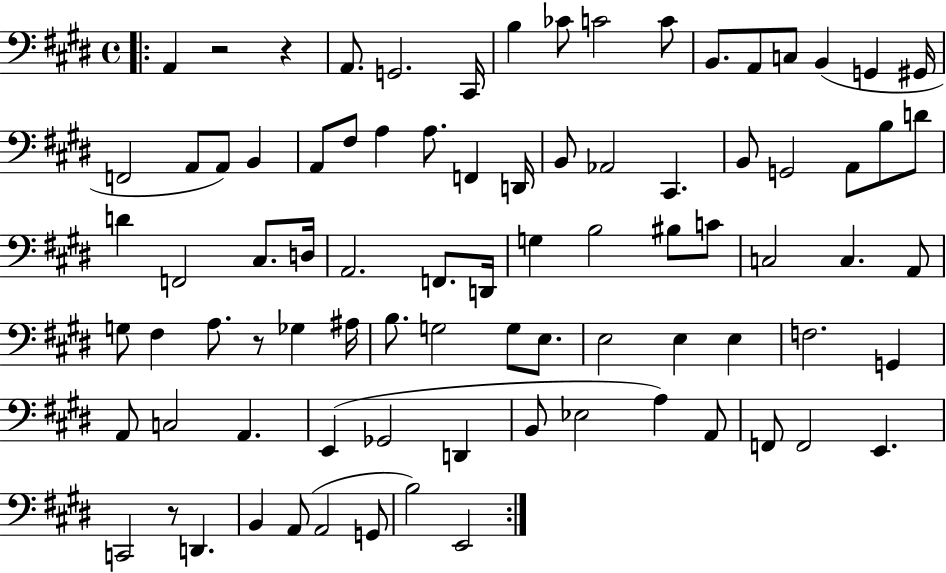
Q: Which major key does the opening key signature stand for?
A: E major